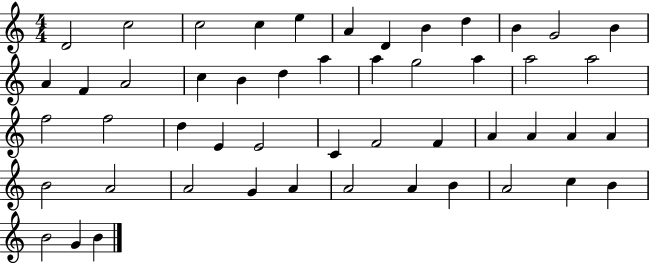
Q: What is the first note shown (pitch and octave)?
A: D4